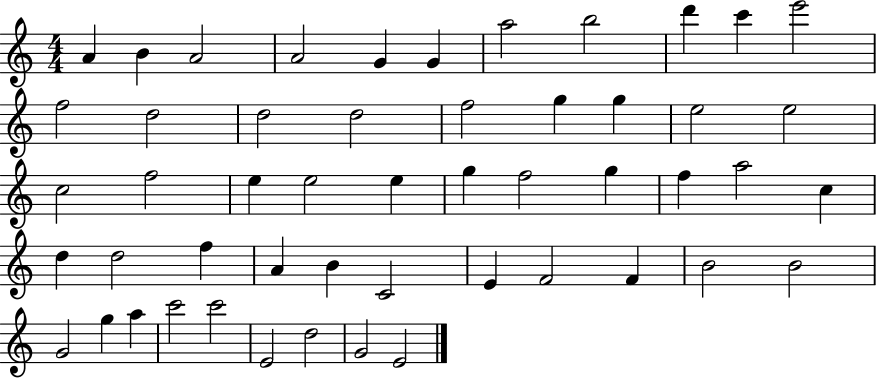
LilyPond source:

{
  \clef treble
  \numericTimeSignature
  \time 4/4
  \key c \major
  a'4 b'4 a'2 | a'2 g'4 g'4 | a''2 b''2 | d'''4 c'''4 e'''2 | \break f''2 d''2 | d''2 d''2 | f''2 g''4 g''4 | e''2 e''2 | \break c''2 f''2 | e''4 e''2 e''4 | g''4 f''2 g''4 | f''4 a''2 c''4 | \break d''4 d''2 f''4 | a'4 b'4 c'2 | e'4 f'2 f'4 | b'2 b'2 | \break g'2 g''4 a''4 | c'''2 c'''2 | e'2 d''2 | g'2 e'2 | \break \bar "|."
}